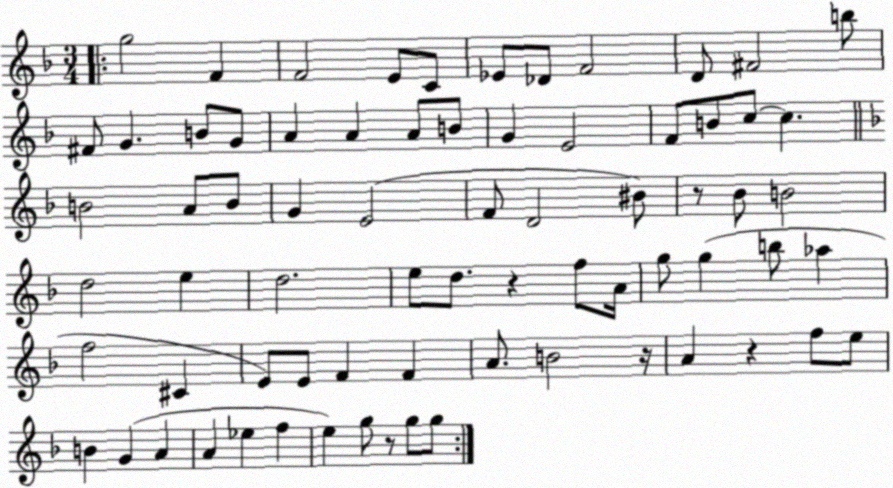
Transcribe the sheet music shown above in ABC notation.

X:1
T:
M:3/4
L:1/8
K:F
|: g4 F2 | F4 E C | _E _D F4 | D ^F4 =b |
^F G3 =B G | A2 A2 A =B | G2 E4 | F =B c- c3 ||
K:Dm
=B4 A =B | G2 (E4 | F D4 ^B) | z B =B4 |
d4 e2 | d6 | e d3/2 z2 f A/2 | g (g2 =b _a2 |
f4 ^C2 | E) E F2 F2 | A3/2 =B4 z/2 | A2 z2 f e |
=B2 (G2 A2 | A2 _e2 f2 | e2) g z g g :|